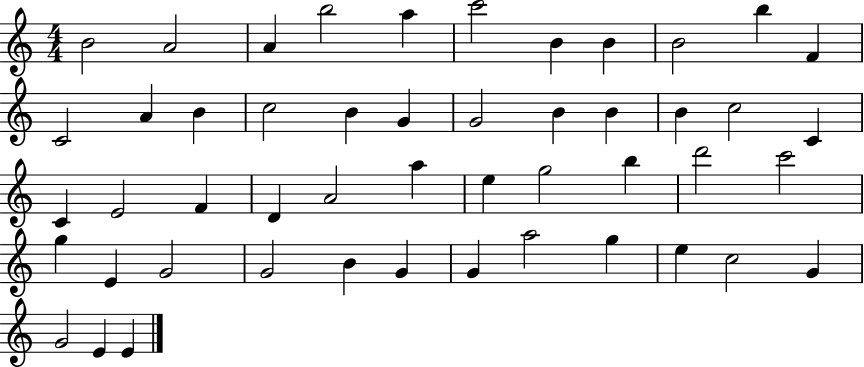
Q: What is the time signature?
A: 4/4